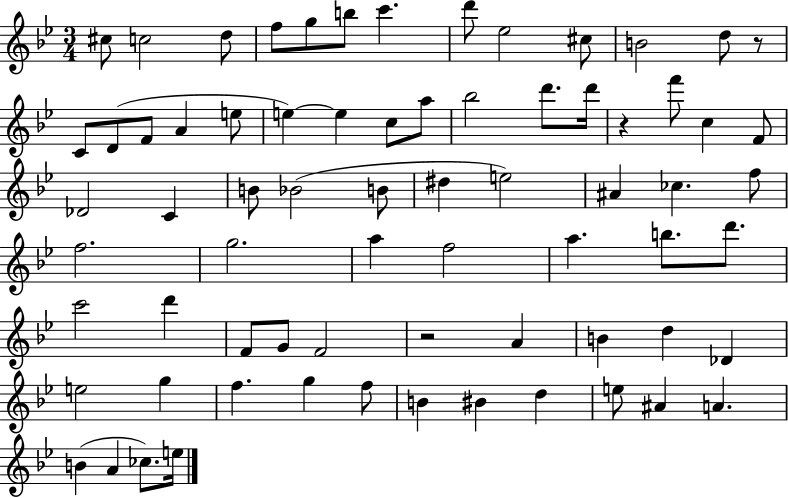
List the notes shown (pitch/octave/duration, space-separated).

C#5/e C5/h D5/e F5/e G5/e B5/e C6/q. D6/e Eb5/h C#5/e B4/h D5/e R/e C4/e D4/e F4/e A4/q E5/e E5/q E5/q C5/e A5/e Bb5/h D6/e. D6/s R/q F6/e C5/q F4/e Db4/h C4/q B4/e Bb4/h B4/e D#5/q E5/h A#4/q Cb5/q. F5/e F5/h. G5/h. A5/q F5/h A5/q. B5/e. D6/e. C6/h D6/q F4/e G4/e F4/h R/h A4/q B4/q D5/q Db4/q E5/h G5/q F5/q. G5/q F5/e B4/q B#4/q D5/q E5/e A#4/q A4/q. B4/q A4/q Cb5/e. E5/s